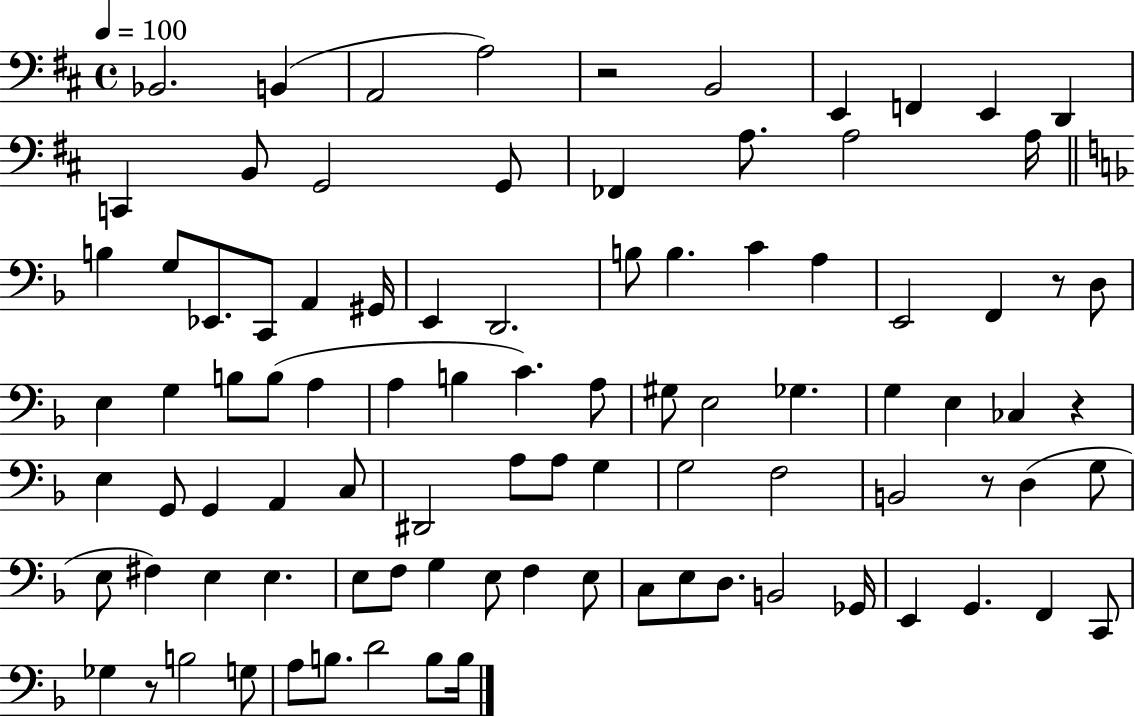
Bb2/h. B2/q A2/h A3/h R/h B2/h E2/q F2/q E2/q D2/q C2/q B2/e G2/h G2/e Fb2/q A3/e. A3/h A3/s B3/q G3/e Eb2/e. C2/e A2/q G#2/s E2/q D2/h. B3/e B3/q. C4/q A3/q E2/h F2/q R/e D3/e E3/q G3/q B3/e B3/e A3/q A3/q B3/q C4/q. A3/e G#3/e E3/h Gb3/q. G3/q E3/q Cb3/q R/q E3/q G2/e G2/q A2/q C3/e D#2/h A3/e A3/e G3/q G3/h F3/h B2/h R/e D3/q G3/e E3/e F#3/q E3/q E3/q. E3/e F3/e G3/q E3/e F3/q E3/e C3/e E3/e D3/e. B2/h Gb2/s E2/q G2/q. F2/q C2/e Gb3/q R/e B3/h G3/e A3/e B3/e. D4/h B3/e B3/s